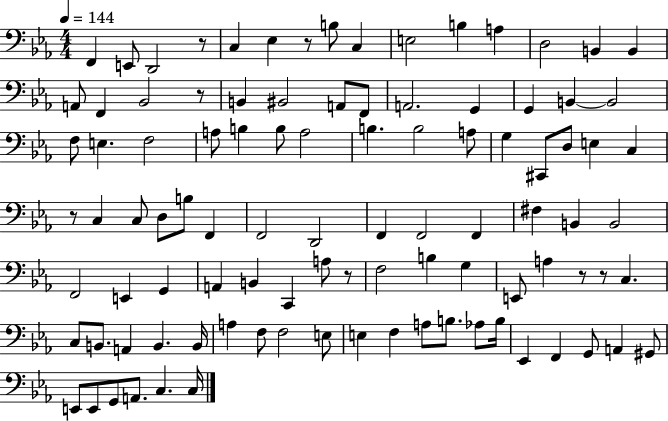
{
  \clef bass
  \numericTimeSignature
  \time 4/4
  \key ees \major
  \tempo 4 = 144
  f,4 e,8 d,2 r8 | c4 ees4 r8 b8 c4 | e2 b4 a4 | d2 b,4 b,4 | \break a,8 f,4 bes,2 r8 | b,4 bis,2 a,8 f,8 | a,2. g,4 | g,4 b,4~ b,2 | \break f8 e4. f2 | a8 b4 b8 a2 | b4. b2 a8 | g4 cis,8 d8 e4 c4 | \break r8 c4 c8 d8 b8 f,4 | f,2 d,2 | f,4 f,2 f,4 | fis4 b,4 b,2 | \break f,2 e,4 g,4 | a,4 b,4 c,4 a8 r8 | f2 b4 g4 | e,8 a4 r8 r8 c4. | \break c8 b,8. a,4 b,4. b,16 | a4 f8 f2 e8 | e4 f4 a8 b8. aes8 b16 | ees,4 f,4 g,8 a,4 gis,8 | \break e,8 e,8 g,8 a,8. c4. c16 | \bar "|."
}